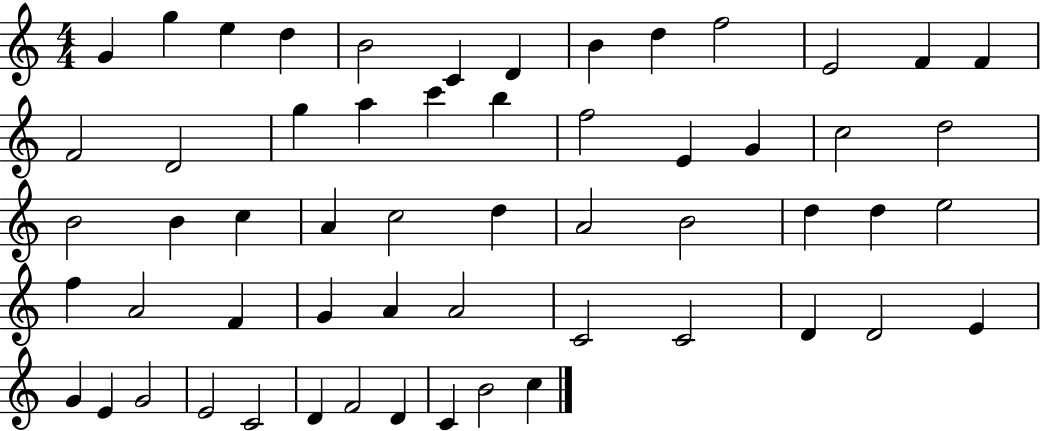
{
  \clef treble
  \numericTimeSignature
  \time 4/4
  \key c \major
  g'4 g''4 e''4 d''4 | b'2 c'4 d'4 | b'4 d''4 f''2 | e'2 f'4 f'4 | \break f'2 d'2 | g''4 a''4 c'''4 b''4 | f''2 e'4 g'4 | c''2 d''2 | \break b'2 b'4 c''4 | a'4 c''2 d''4 | a'2 b'2 | d''4 d''4 e''2 | \break f''4 a'2 f'4 | g'4 a'4 a'2 | c'2 c'2 | d'4 d'2 e'4 | \break g'4 e'4 g'2 | e'2 c'2 | d'4 f'2 d'4 | c'4 b'2 c''4 | \break \bar "|."
}